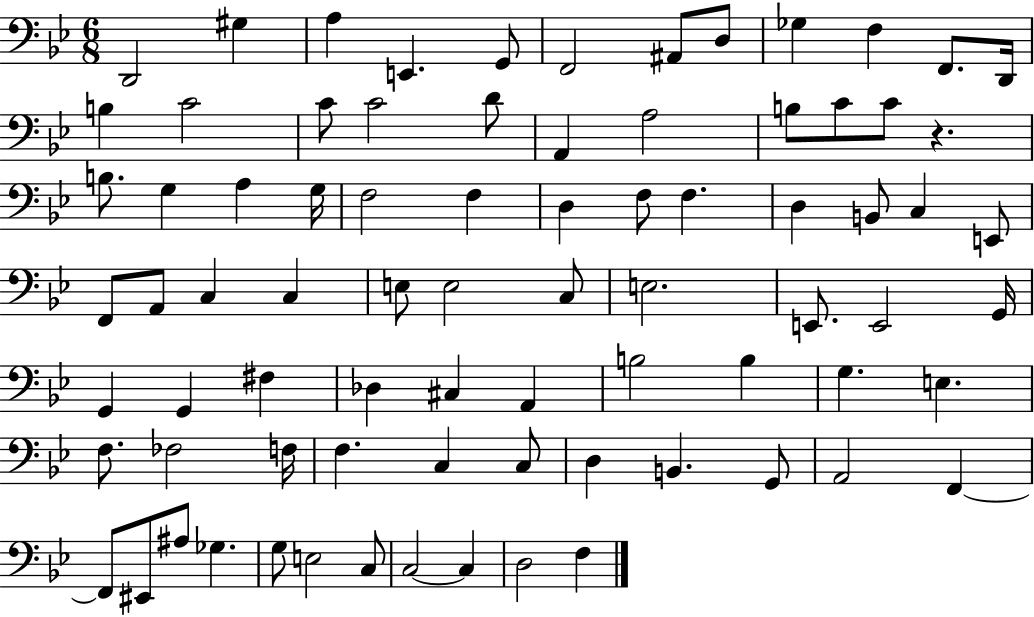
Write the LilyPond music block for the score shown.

{
  \clef bass
  \numericTimeSignature
  \time 6/8
  \key bes \major
  d,2 gis4 | a4 e,4. g,8 | f,2 ais,8 d8 | ges4 f4 f,8. d,16 | \break b4 c'2 | c'8 c'2 d'8 | a,4 a2 | b8 c'8 c'8 r4. | \break b8. g4 a4 g16 | f2 f4 | d4 f8 f4. | d4 b,8 c4 e,8 | \break f,8 a,8 c4 c4 | e8 e2 c8 | e2. | e,8. e,2 g,16 | \break g,4 g,4 fis4 | des4 cis4 a,4 | b2 b4 | g4. e4. | \break f8. fes2 f16 | f4. c4 c8 | d4 b,4. g,8 | a,2 f,4~ | \break f,8 eis,8 ais8 ges4. | g8 e2 c8 | c2~ c4 | d2 f4 | \break \bar "|."
}